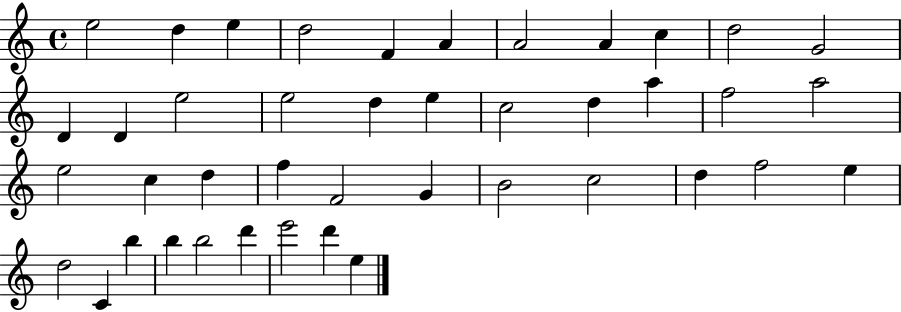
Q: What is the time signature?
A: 4/4